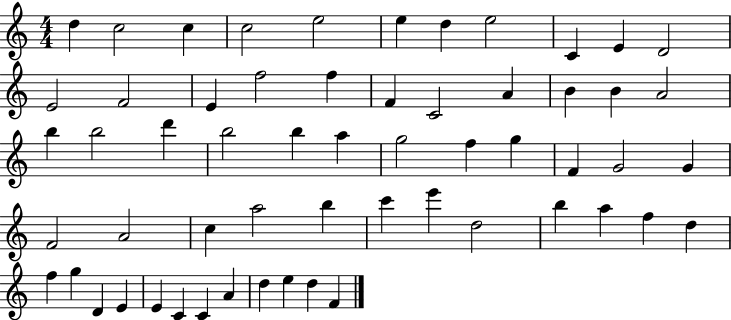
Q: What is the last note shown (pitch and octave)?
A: F4